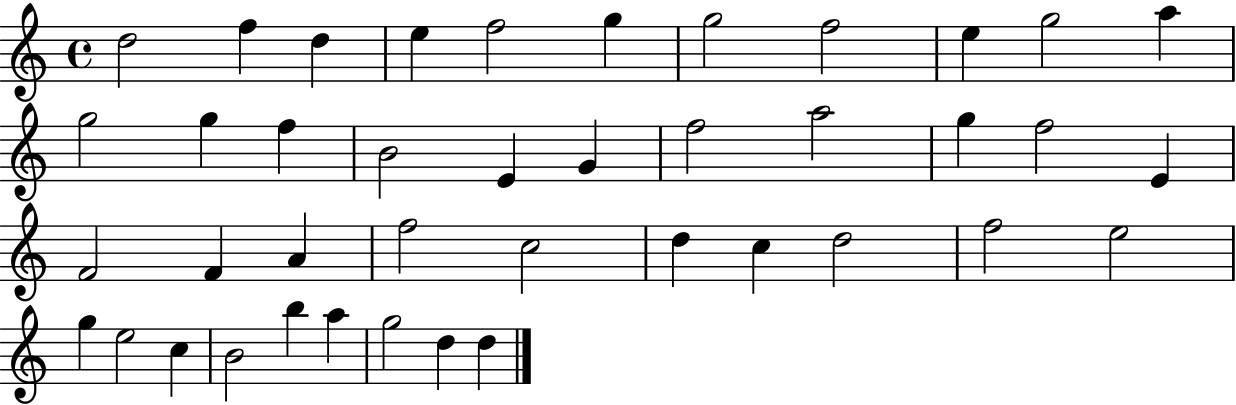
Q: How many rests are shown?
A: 0